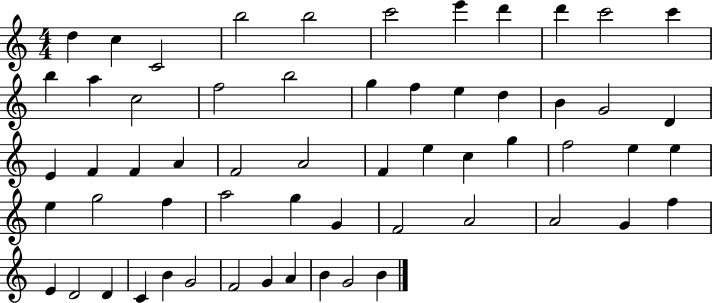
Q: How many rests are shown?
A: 0